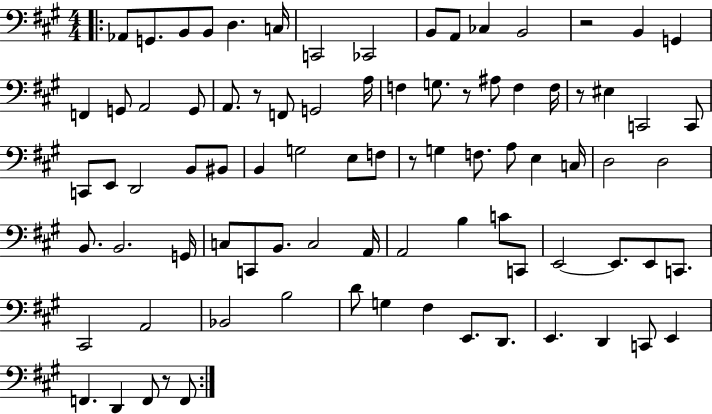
{
  \clef bass
  \numericTimeSignature
  \time 4/4
  \key a \major
  \repeat volta 2 { \bar ".|:" aes,8 g,8. b,8 b,8 d4. c16 | c,2 ces,2 | b,8 a,8 ces4 b,2 | r2 b,4 g,4 | \break f,4 g,8 a,2 g,8 | a,8. r8 f,8 g,2 a16 | f4 g8. r8 ais8 f4 f16 | r8 eis4 c,2 c,8 | \break c,8 e,8 d,2 b,8 bis,8 | b,4 g2 e8 f8 | r8 g4 f8. a8 e4 c16 | d2 d2 | \break b,8. b,2. g,16 | c8 c,8 b,8. c2 a,16 | a,2 b4 c'8 c,8 | e,2~ e,8. e,8 c,8. | \break cis,2 a,2 | bes,2 b2 | d'8 g4 fis4 e,8. d,8. | e,4. d,4 c,8 e,4 | \break f,4. d,4 f,8 r8 f,8 | }
}